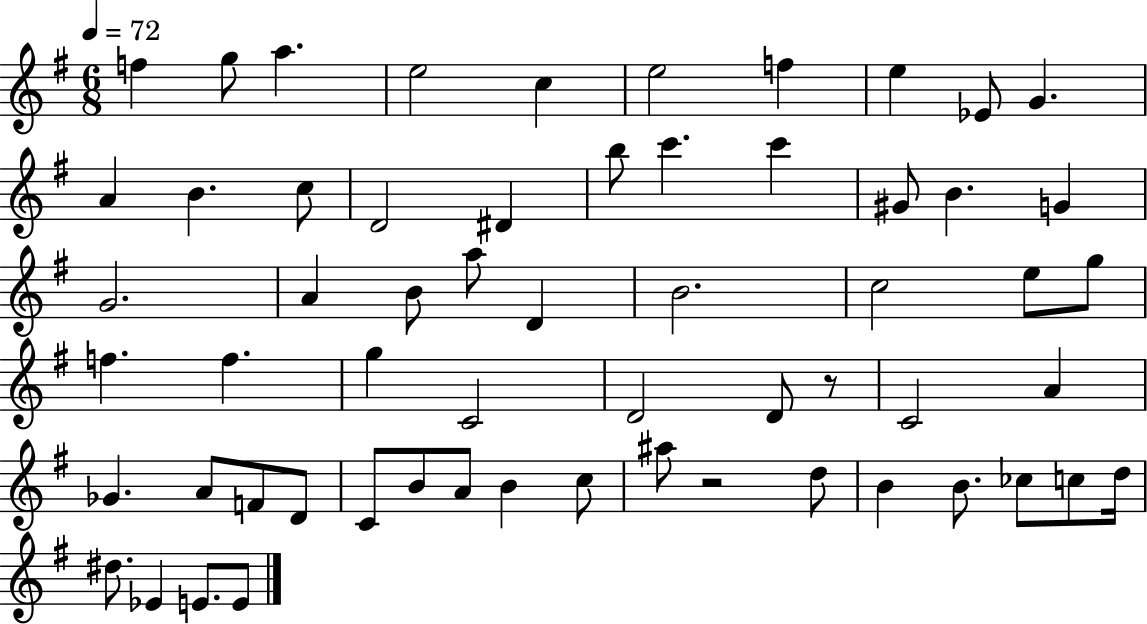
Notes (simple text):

F5/q G5/e A5/q. E5/h C5/q E5/h F5/q E5/q Eb4/e G4/q. A4/q B4/q. C5/e D4/h D#4/q B5/e C6/q. C6/q G#4/e B4/q. G4/q G4/h. A4/q B4/e A5/e D4/q B4/h. C5/h E5/e G5/e F5/q. F5/q. G5/q C4/h D4/h D4/e R/e C4/h A4/q Gb4/q. A4/e F4/e D4/e C4/e B4/e A4/e B4/q C5/e A#5/e R/h D5/e B4/q B4/e. Cb5/e C5/e D5/s D#5/e. Eb4/q E4/e. E4/e